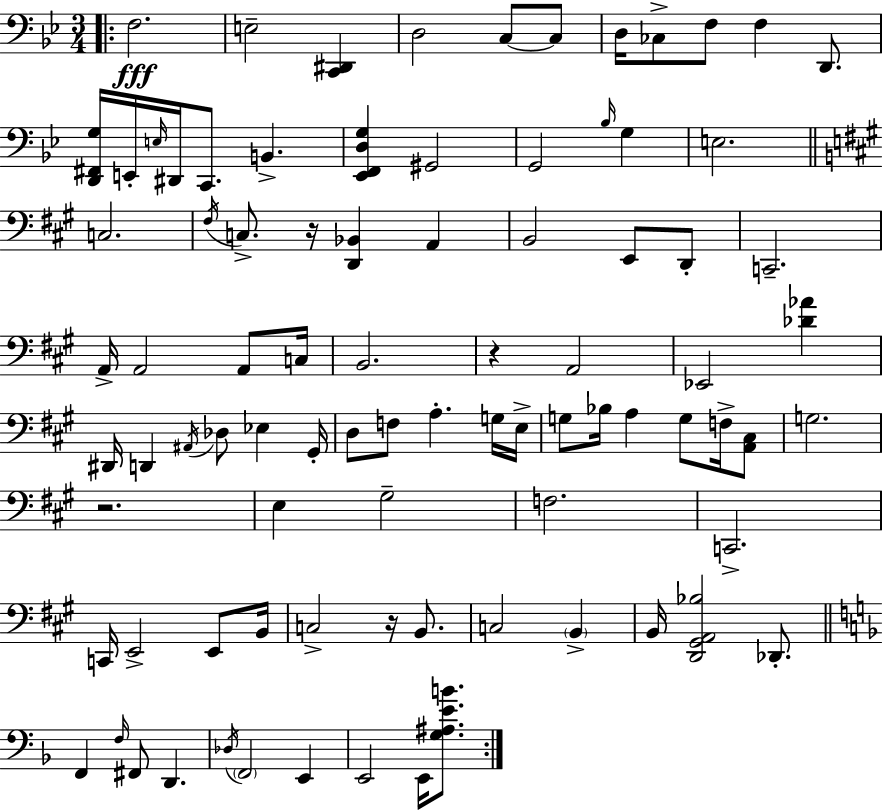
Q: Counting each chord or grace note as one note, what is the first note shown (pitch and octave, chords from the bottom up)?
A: F3